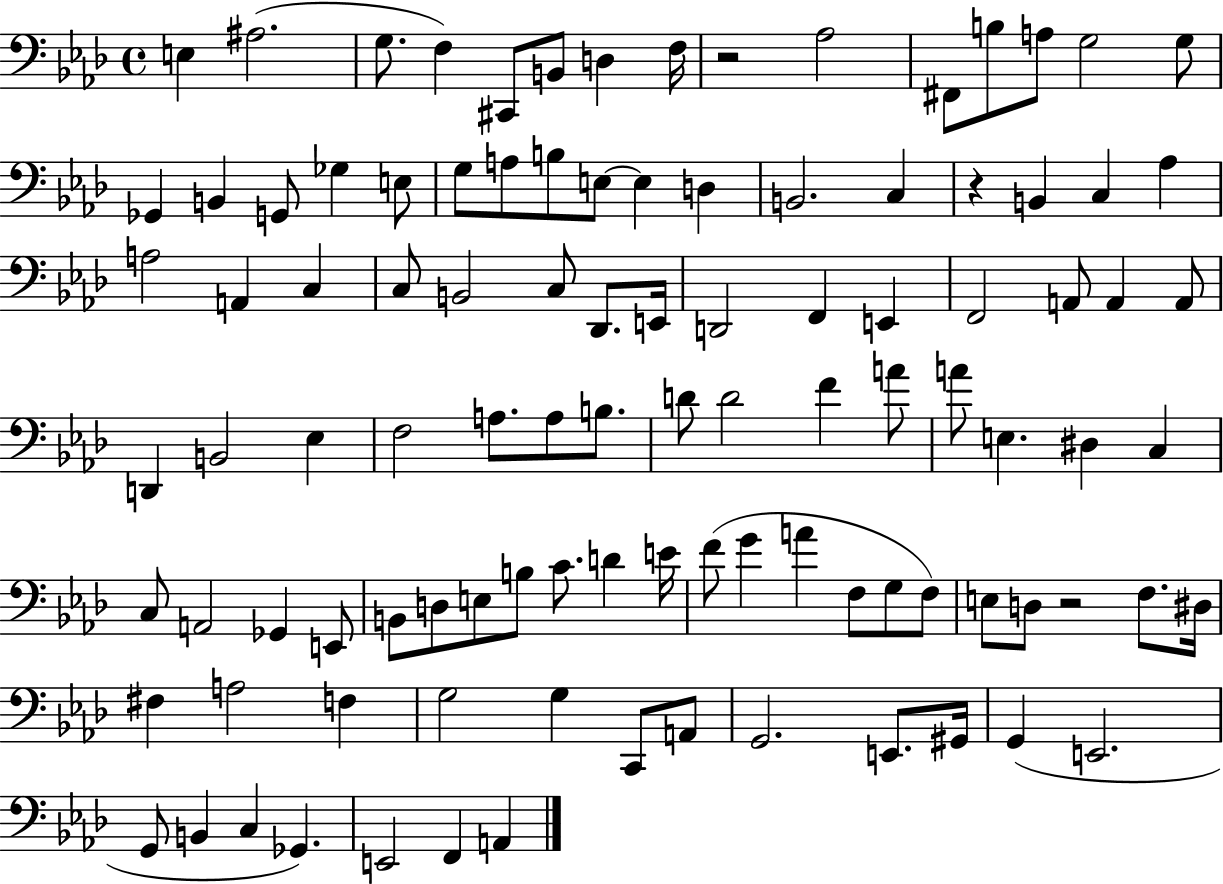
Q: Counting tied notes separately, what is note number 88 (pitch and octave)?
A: A2